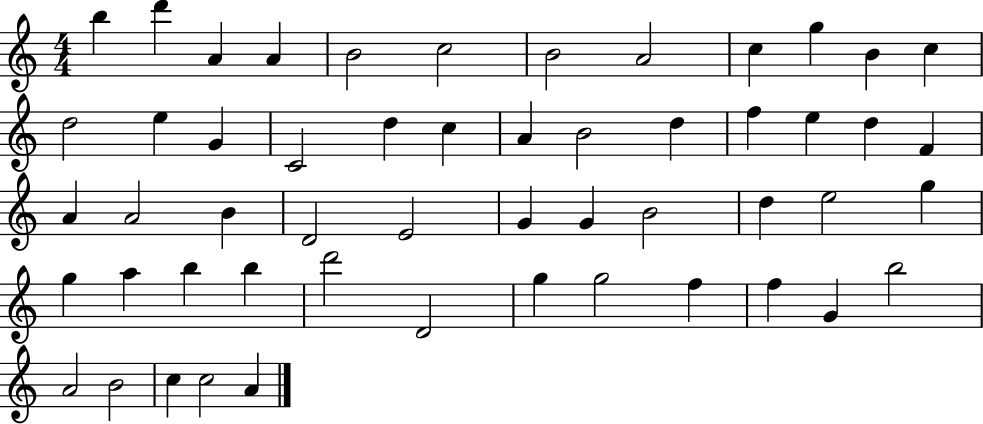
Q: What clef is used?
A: treble